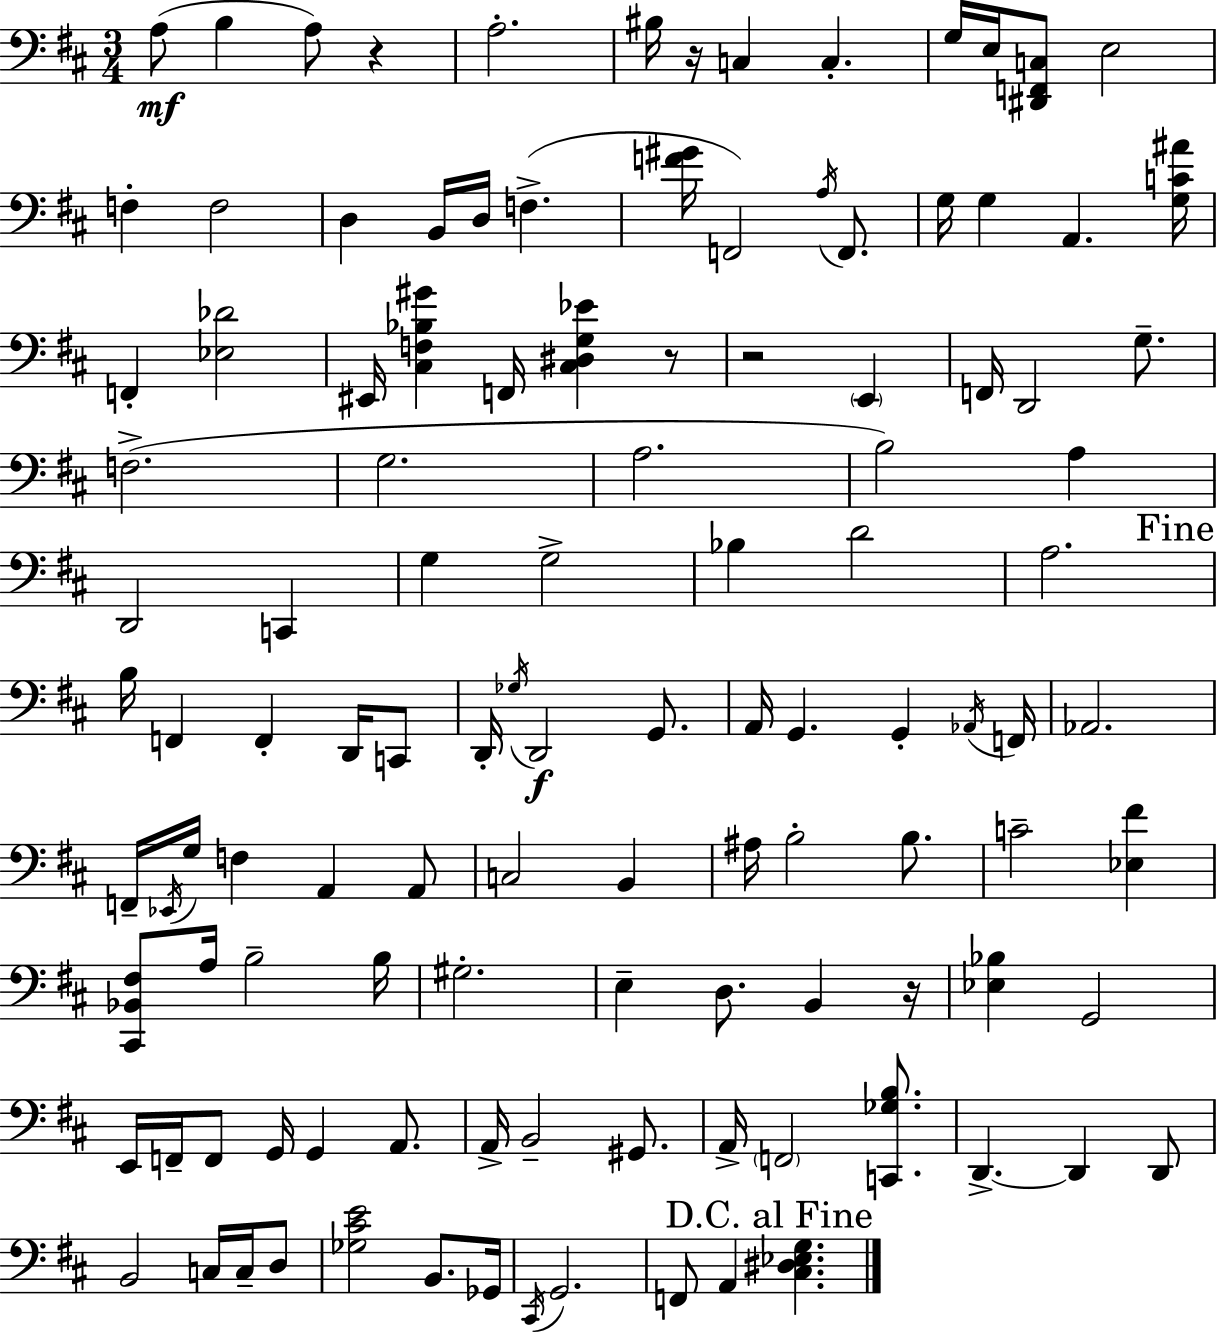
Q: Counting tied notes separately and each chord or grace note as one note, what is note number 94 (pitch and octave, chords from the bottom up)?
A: G#2